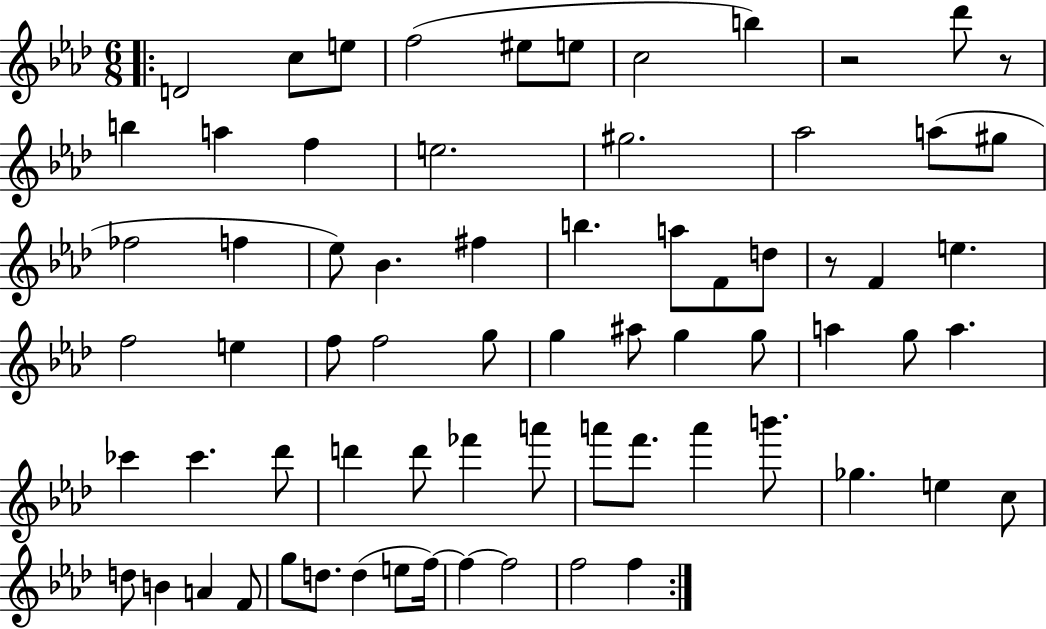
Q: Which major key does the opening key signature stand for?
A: Ab major